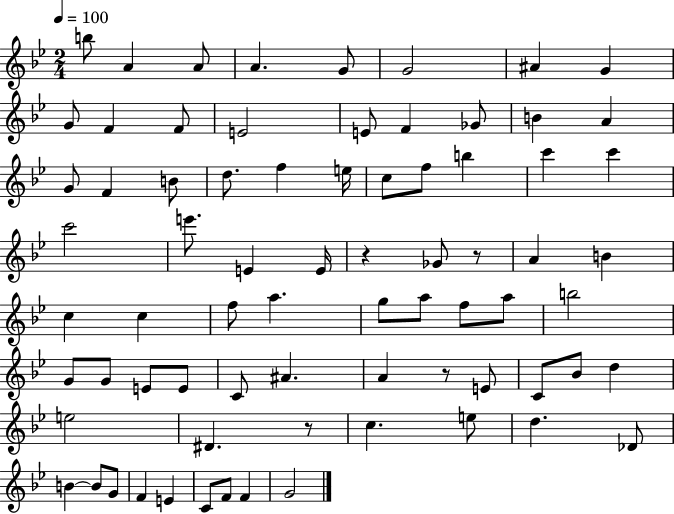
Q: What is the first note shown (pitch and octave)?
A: B5